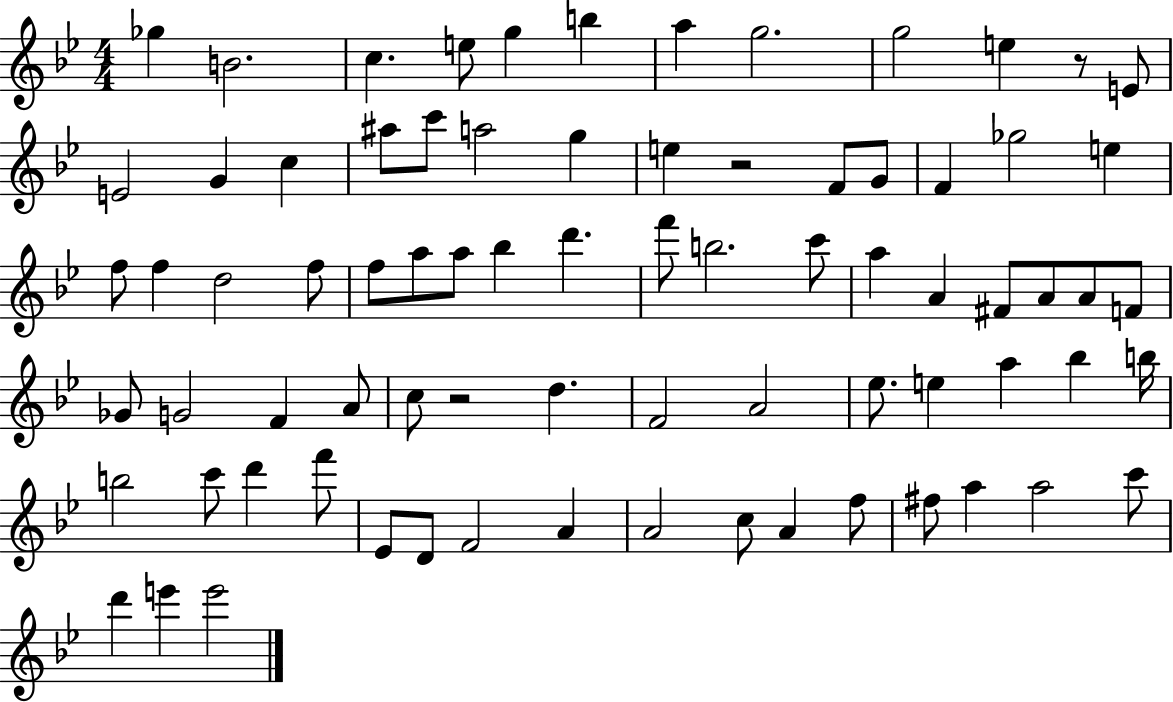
{
  \clef treble
  \numericTimeSignature
  \time 4/4
  \key bes \major
  ges''4 b'2. | c''4. e''8 g''4 b''4 | a''4 g''2. | g''2 e''4 r8 e'8 | \break e'2 g'4 c''4 | ais''8 c'''8 a''2 g''4 | e''4 r2 f'8 g'8 | f'4 ges''2 e''4 | \break f''8 f''4 d''2 f''8 | f''8 a''8 a''8 bes''4 d'''4. | f'''8 b''2. c'''8 | a''4 a'4 fis'8 a'8 a'8 f'8 | \break ges'8 g'2 f'4 a'8 | c''8 r2 d''4. | f'2 a'2 | ees''8. e''4 a''4 bes''4 b''16 | \break b''2 c'''8 d'''4 f'''8 | ees'8 d'8 f'2 a'4 | a'2 c''8 a'4 f''8 | fis''8 a''4 a''2 c'''8 | \break d'''4 e'''4 e'''2 | \bar "|."
}